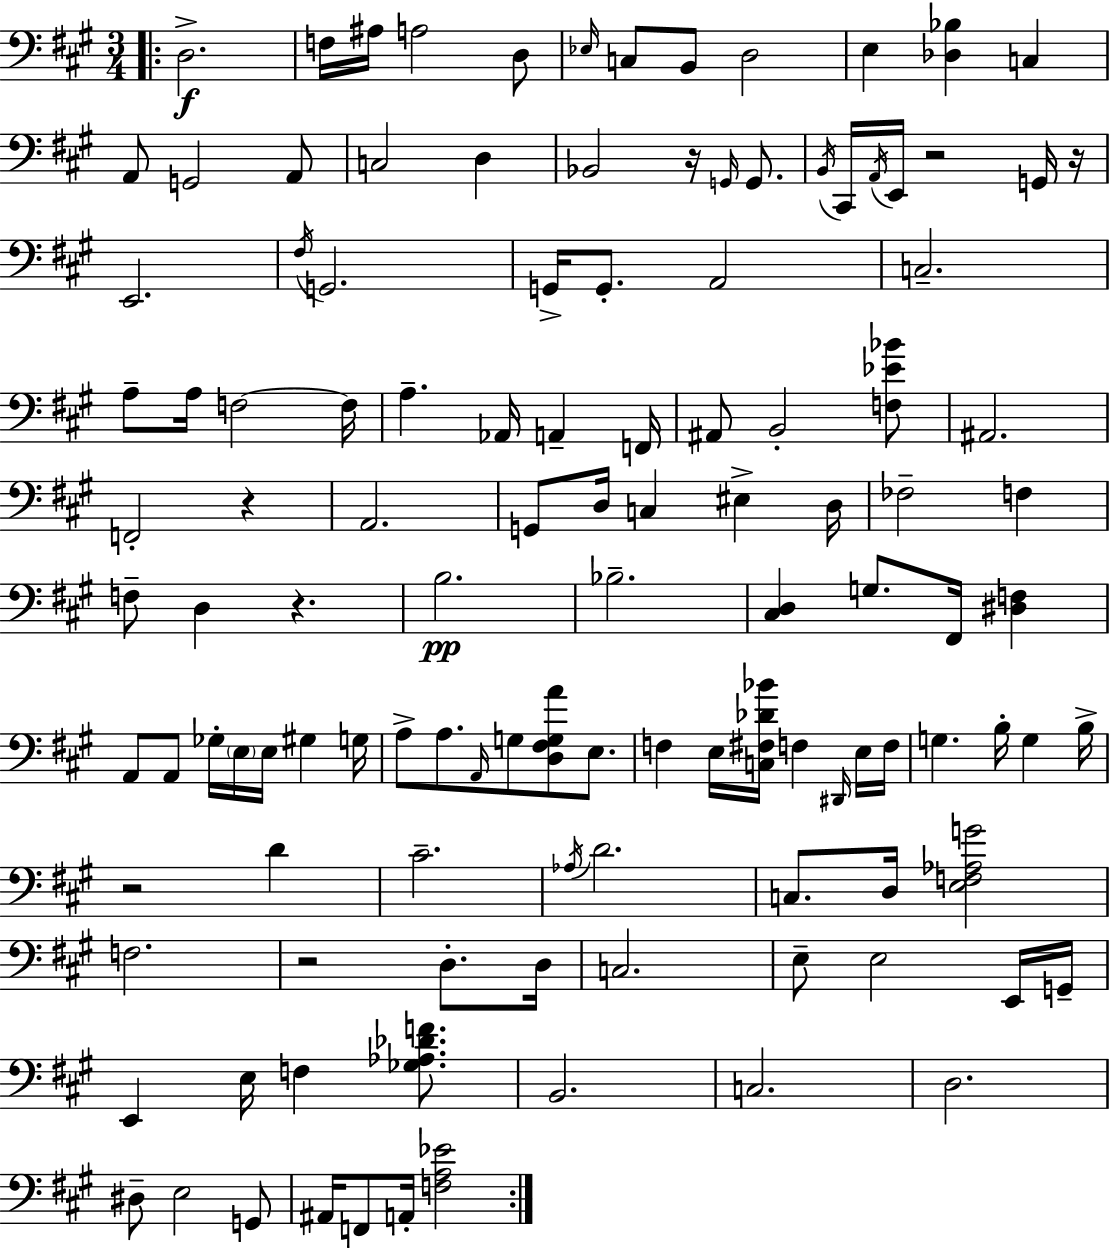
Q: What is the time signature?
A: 3/4